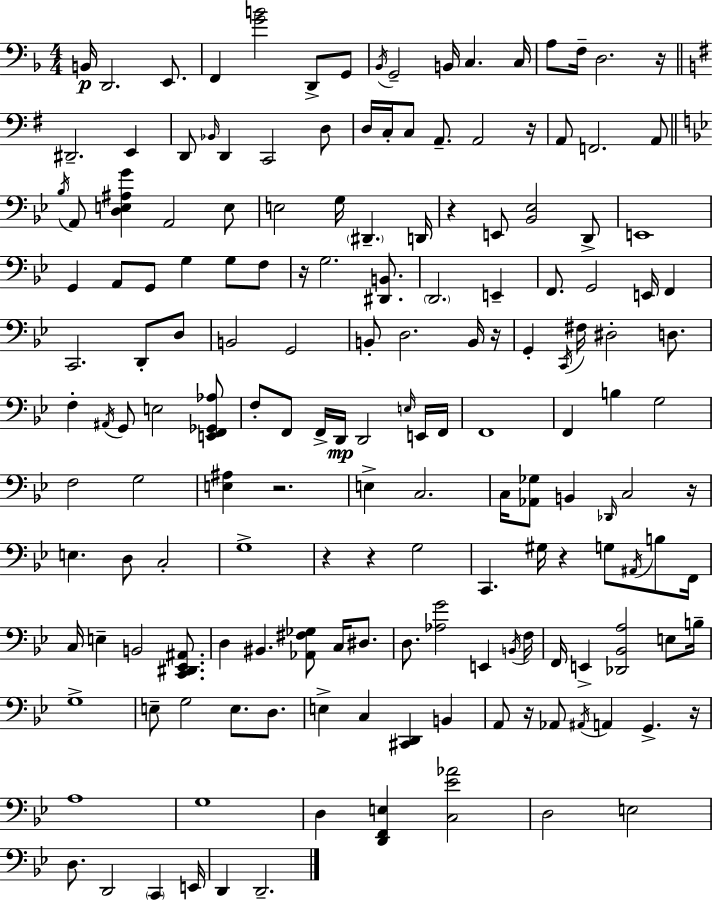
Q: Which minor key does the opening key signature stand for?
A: D minor